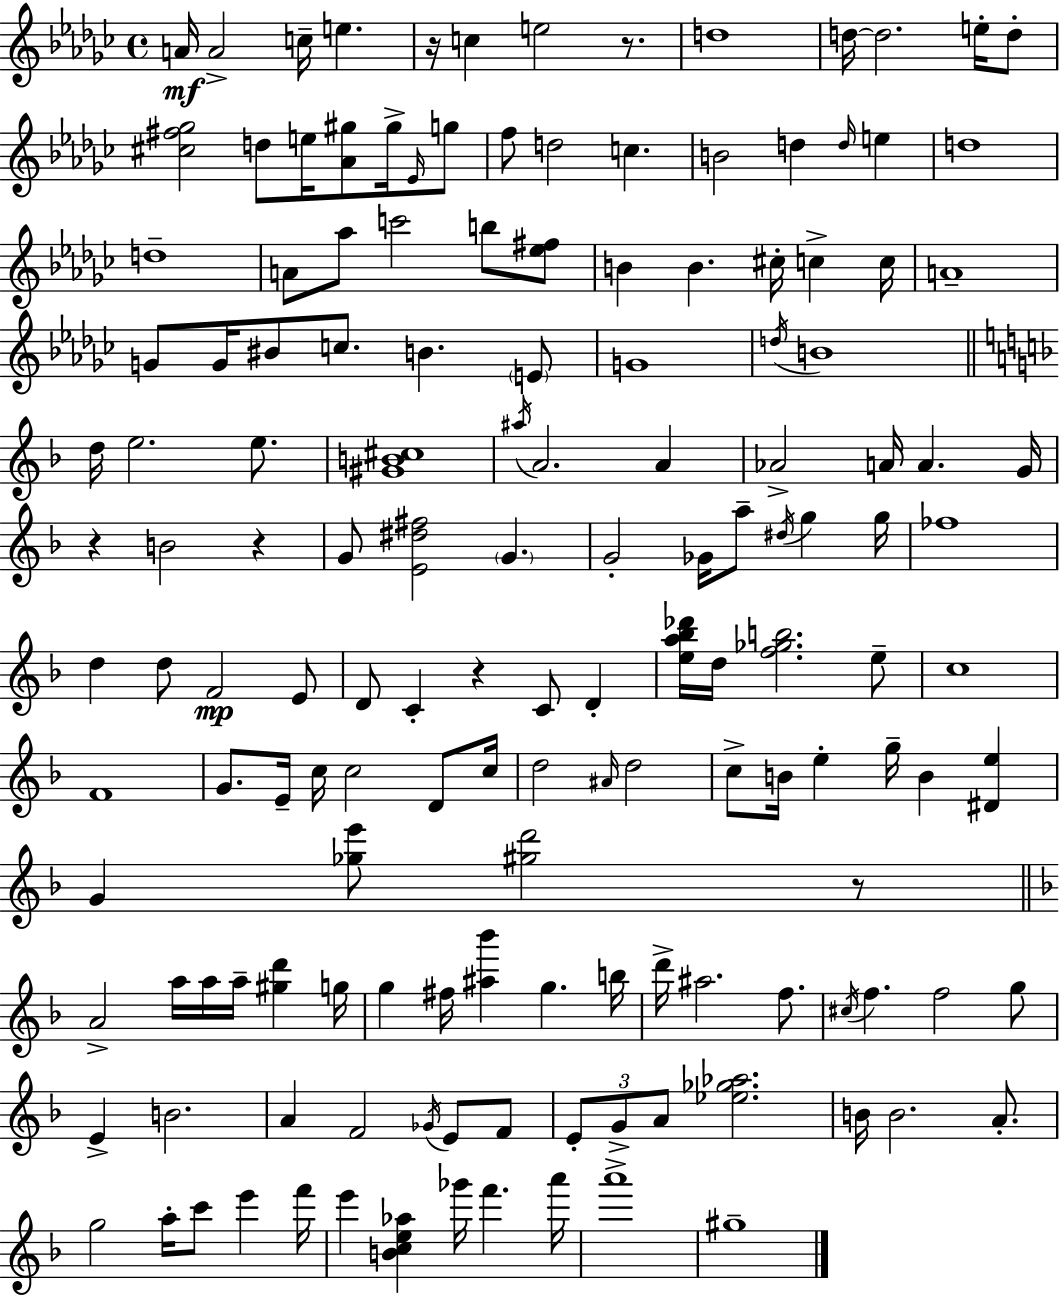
X:1
T:
M:C
L:1/8
K:Ebm
!mf!=A/2 !accent!=A4 !tenuto!=c/2 =e3 | z/2 =c2 =e4 z3/2 | =d8 | =d/2- =d6 .=e/2 .=d |
[^c^fg]4 =d =e/2 [A^g] !accent!^g/2 {_E/2} =g | f =d4 =c3 | =B4 =d2 {=d/2} =e2 | =d8 |
!tenuto!=d8 | =A _a =c'4 =b [e^f] | =B2 =B3 .^c/2 !accent!=c2 =c/2 | !tenuto!=A8 |
=G =G/2 ^B =c3/2 =B3 =E | =G8 | {/=d/2} =B8 ||
K:Dm
d/2 e6 e3/2 | [^G=B^c]8 | {/^a/2} =A6 =A2 | !accent!_A4 =A/2 =A3 G/2 |
z2 =B4 z2 | G [E^d^f]4 G3 | .G4 _G/2 !tenuto!a {/^d/2} =g2 =g/2 | _f8 |
d2 d !mp!F4 E | D .C2 z2 C .D2 | [eab_d']/2 =d/2 [f_g=b]6 !tenuto!e | c8 |
F8 | G3/2 !tenuto!E/2 c/2 c4 D c/2 | d4 {^A/2} d4 | !accent!c =B/2 .e2 !tenuto!g/2 =B2 [^De]2 |
G2 [_ge'] [^gd']4 z ||
K:F
!accent!A4 a/2 a/2 !tenuto!a/2 [^gd']2 =g/2 | g2 ^f/2 [^ab']2 g3 =b/2 | !accent!d'/2 ^a6 f3/2 | {/^c/2} f3 f4 g |
!accent!E2 =B6 | A2 F4 {/_G/2} E F | (3.E !accent!G A [_e_g_a]6 | =B/2 =B6 .A3/2 |
g4 .a/2 c' e'2 f'/2 | e'2 [=Bce_a]2 _g'/2 f'3 =a'/2 | !accent!a'8 | !tenuto!^g8 |]